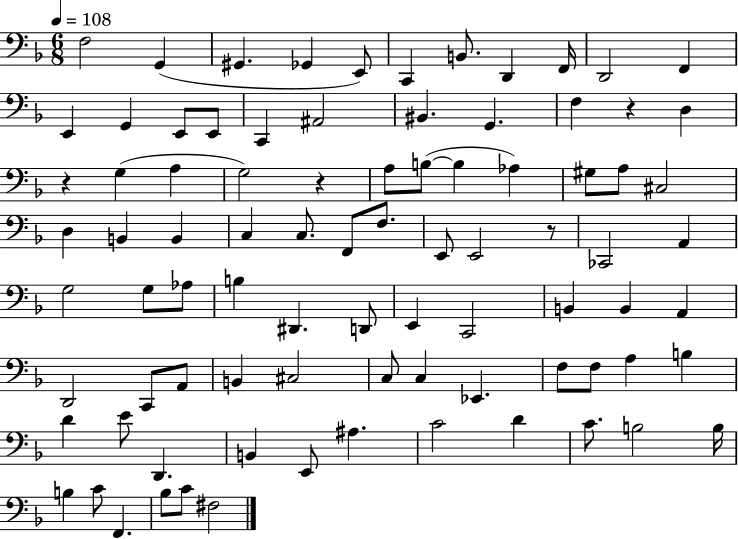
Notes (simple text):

F3/h G2/q G#2/q. Gb2/q E2/e C2/q B2/e. D2/q F2/s D2/h F2/q E2/q G2/q E2/e E2/e C2/q A#2/h B#2/q. G2/q. F3/q R/q D3/q R/q G3/q A3/q G3/h R/q A3/e B3/e B3/q Ab3/q G#3/e A3/e C#3/h D3/q B2/q B2/q C3/q C3/e. F2/e F3/e. E2/e E2/h R/e Cb2/h A2/q G3/h G3/e Ab3/e B3/q D#2/q. D2/e E2/q C2/h B2/q B2/q A2/q D2/h C2/e A2/e B2/q C#3/h C3/e C3/q Eb2/q. F3/e F3/e A3/q B3/q D4/q E4/e D2/q. B2/q E2/e A#3/q. C4/h D4/q C4/e. B3/h B3/s B3/q C4/e F2/q. Bb3/e C4/e F#3/h